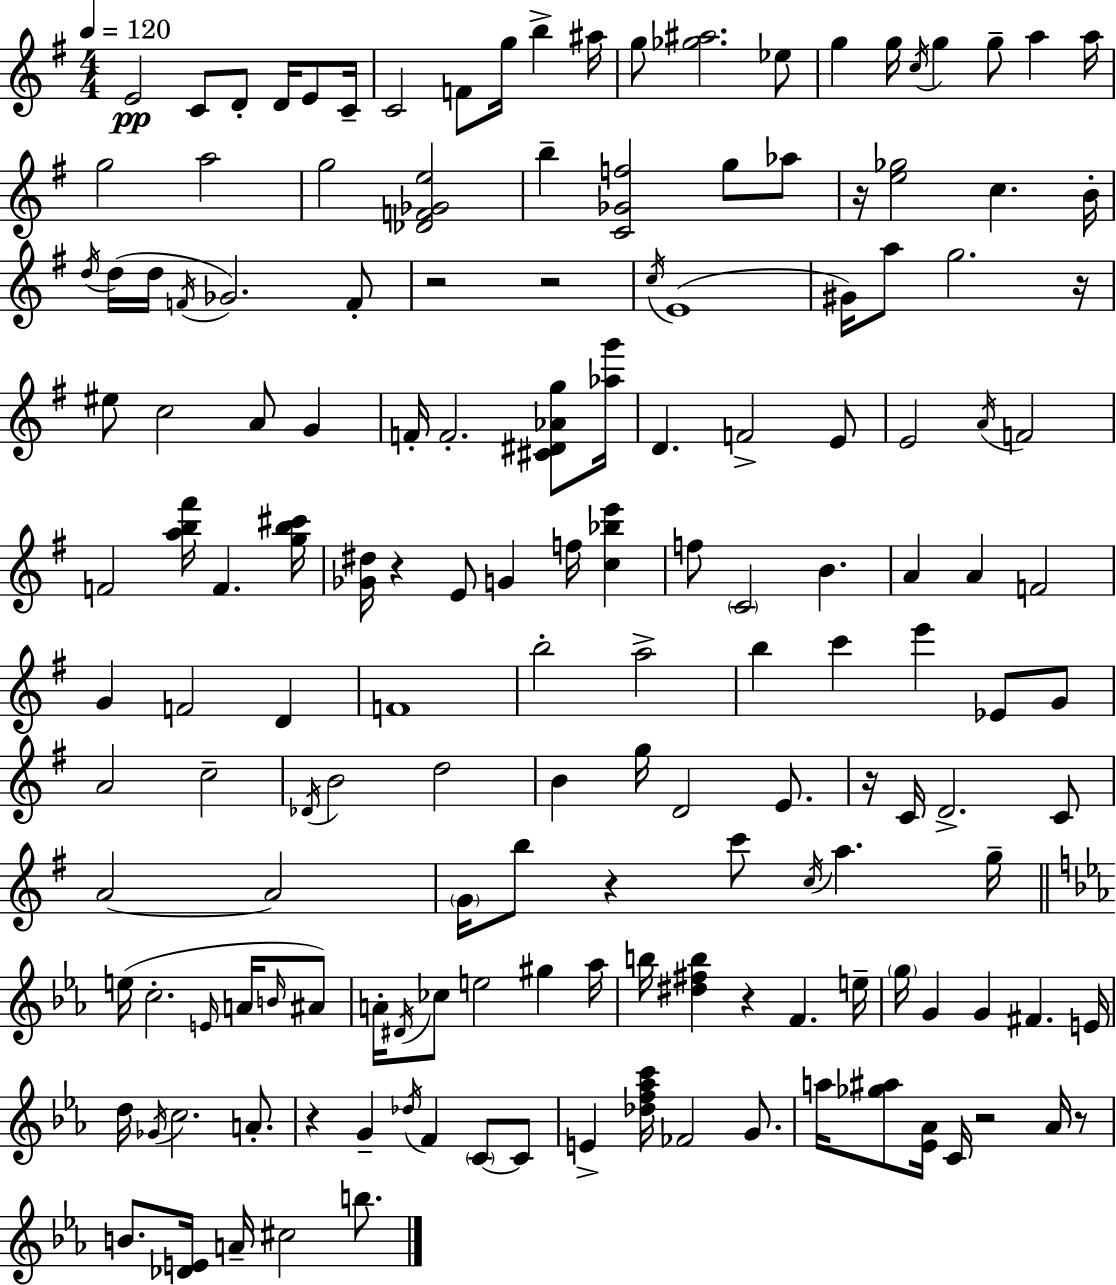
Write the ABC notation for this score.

X:1
T:
M:4/4
L:1/8
Q:1/4=120
K:Em
!pp!E4 C .D D/2 E !tenuto!C/2 | C4 =F g/2 !accent!b2 ^a/2 | g [_g^a]6 _e | g2 g/2 {/c/2} g2 !tenuto!g a2 a/2 |
g4 a4 | g4 [_D=F_Ge]4 | !tenuto!b2 [C_G=f]4 =g _a | z/2 [e_g]4 c3 .B/2 |
{/d/2} (d/2 d/2 {/=F/2} _G6) .=F | z4 z4 | {/c/2} (E8 | ^G/2) a =g6 z/2 |
^e c4 A G2 | .=F/2 .=F6 [^C^D_Ag] [_ag']/2 | D3 !accent!=F4 E | E4 {/A/2} =F4 |
=F4 [ab^f']/2 =F3 [gb^c']/2 | [_G^d]/2 z2 E =G2 =f/2 [c_be']2 | =f C4 B3 | A2 A2 =F4 |
G2 =F4 D2 | =F8 | .b4 !accent!a4 | b2 c'2 e'2 _E G |
A4 !tenuto!c4 | {/_D/2} B4 =d4 | B2 g/2 D4 E3/2 | z/2 C/2 !accent!D6 C |
A4- A4 | G/2 b z2 c' {/c/2} a3 !tenuto!g/2 ||
K:Eb
(=e/2 .c6 {=E/2} =A/2 {=B/2} ^A) | .=A/2 {/^D/2} _c =e4 ^g2 _a/2 | =b/2 [^d^f=b]2 z2 =F3 !tenuto!=e/2 | g/2 G2 G2 ^F3 =E/2 |
d/2 {/_G/2} c6 .=A3/2 | z2 !tenuto!G2 {/_d/2} F2 C- C | !accent!=E2 [_dfac']/2 _F4 G3/2 | =a/2 [_g^a] [E_A]/2 C/2 z4 _A/2 z |
=B3/2 [_D=E]/2 !tenuto!=A/2 ^c4 =b3/2 |]